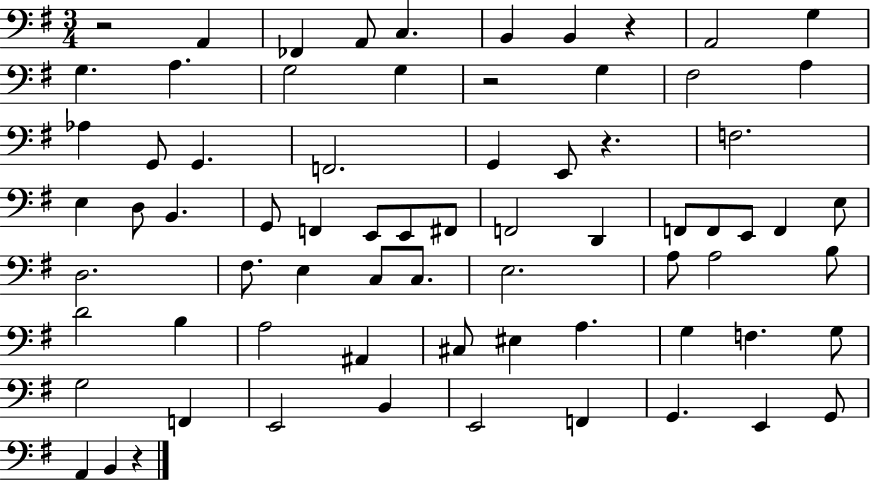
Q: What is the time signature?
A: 3/4